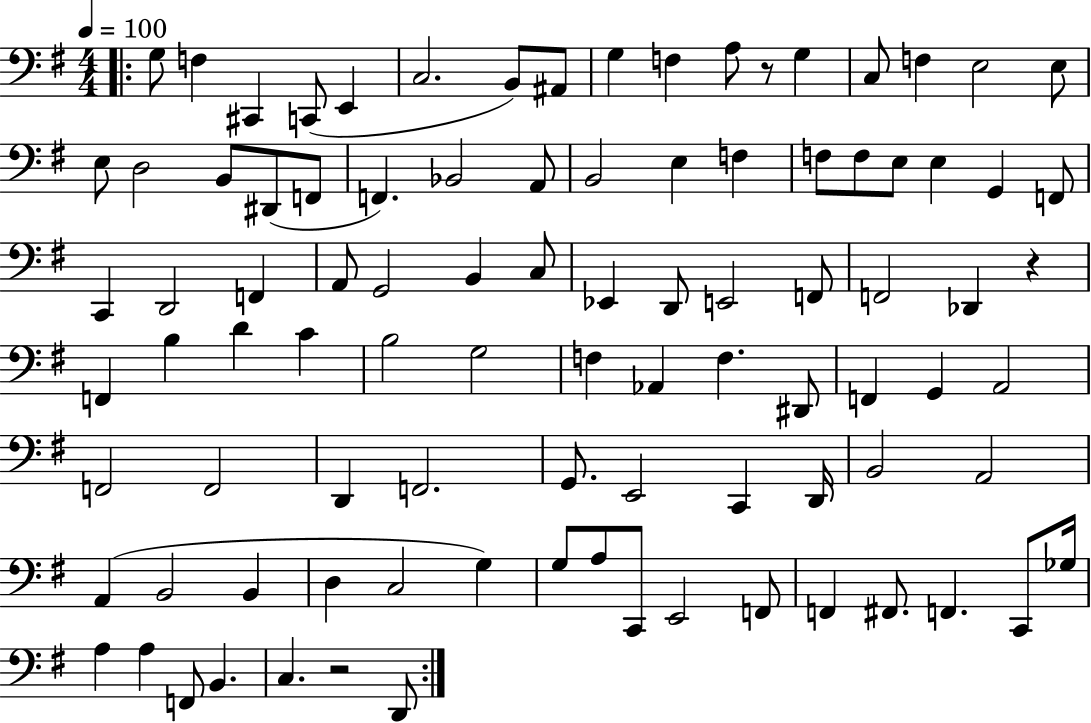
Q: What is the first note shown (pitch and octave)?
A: G3